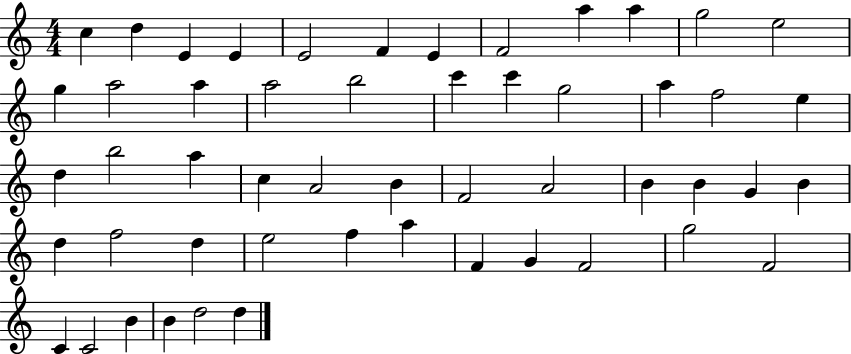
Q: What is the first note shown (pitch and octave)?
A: C5